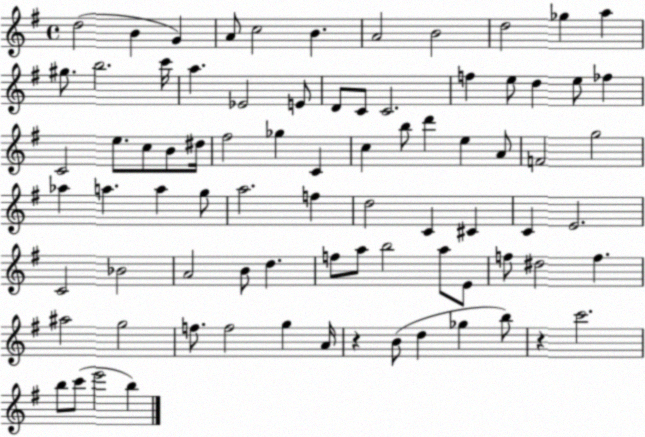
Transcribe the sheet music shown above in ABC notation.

X:1
T:
M:C
L:1/8
K:G
(d4 B2 G2) | A c4 B3 | A4 B4 | d4 _g2 a2 |
^g3/2 b6 c'/2 | a3 _E4 =E | D C C6 | =f2 e d2 e _f2 |
C4 e3/2 c B ^d/2 | f4 _g2 C2 | c2 b d'2 e2 A | =F4 g4 |
_a2 =a3 =a2 g | a6 =f2 | d4 C2 ^C2 | C2 E6 |
C4 _B4 | A4 B d3 | =f a b4 a E | =f ^d4 =f3 |
^a4 g4 | =f3/2 =f4 g2 A/2 | z2 (B d2 _g2 b) | z2 c'6 |
b (c' e'4 b2) |]